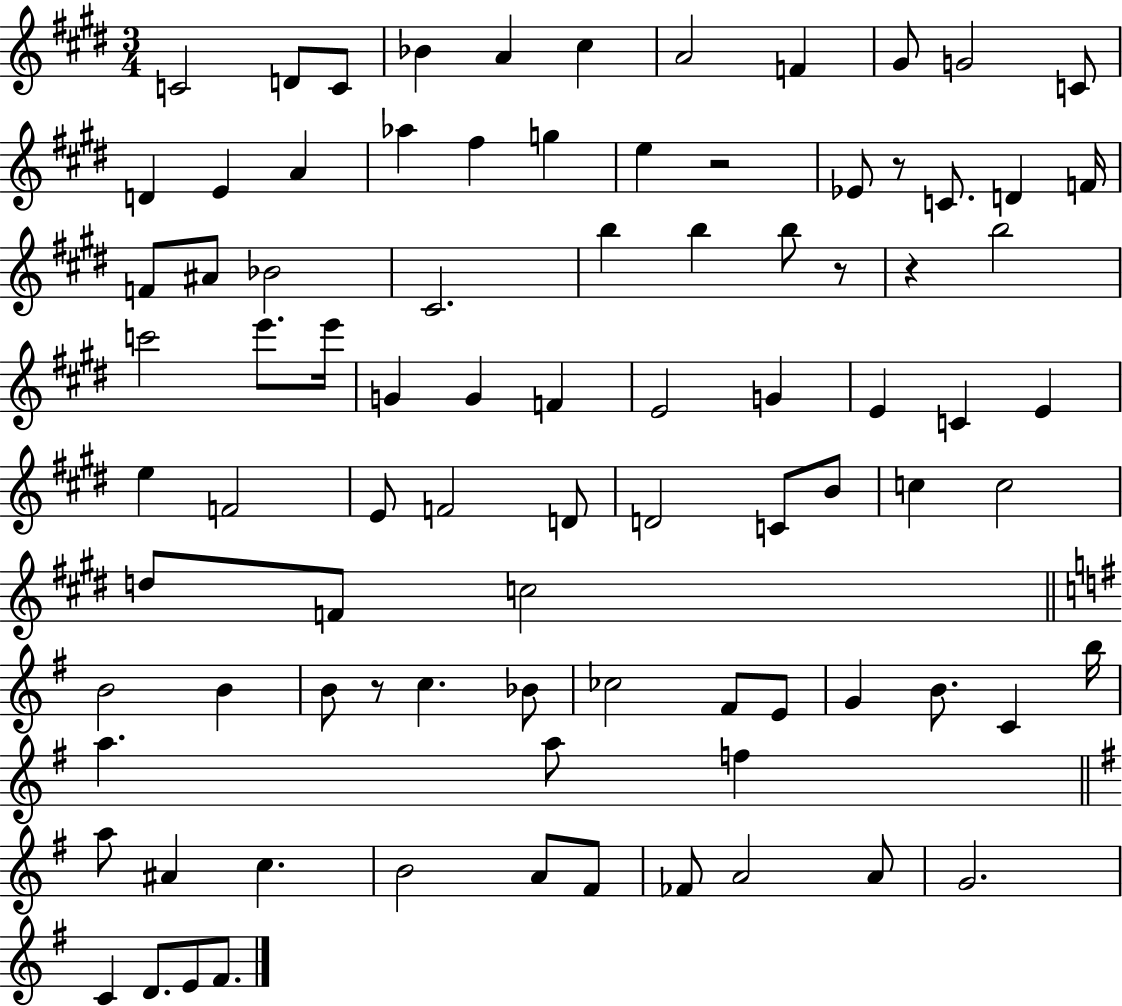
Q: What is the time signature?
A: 3/4